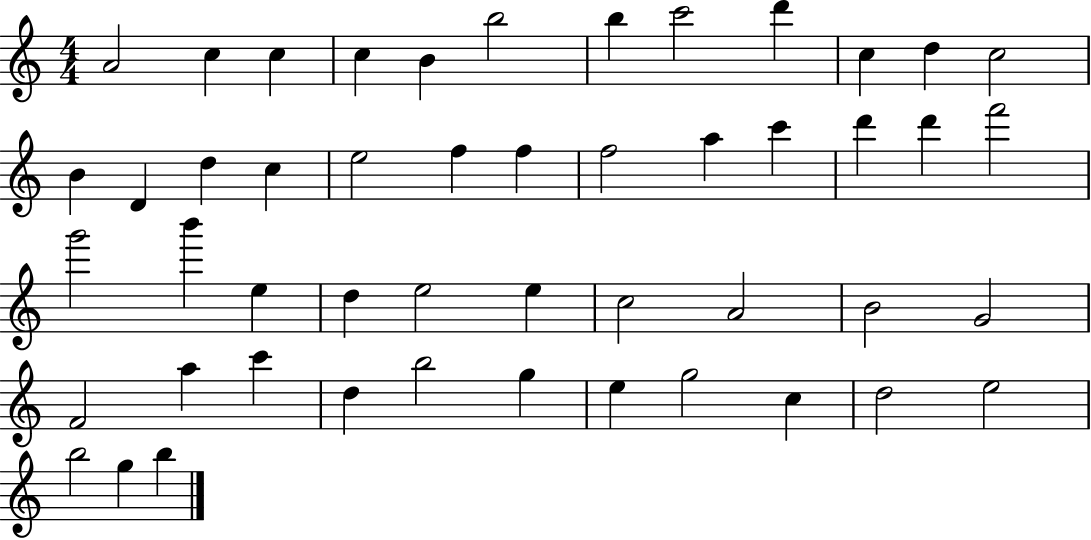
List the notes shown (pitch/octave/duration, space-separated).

A4/h C5/q C5/q C5/q B4/q B5/h B5/q C6/h D6/q C5/q D5/q C5/h B4/q D4/q D5/q C5/q E5/h F5/q F5/q F5/h A5/q C6/q D6/q D6/q F6/h G6/h B6/q E5/q D5/q E5/h E5/q C5/h A4/h B4/h G4/h F4/h A5/q C6/q D5/q B5/h G5/q E5/q G5/h C5/q D5/h E5/h B5/h G5/q B5/q